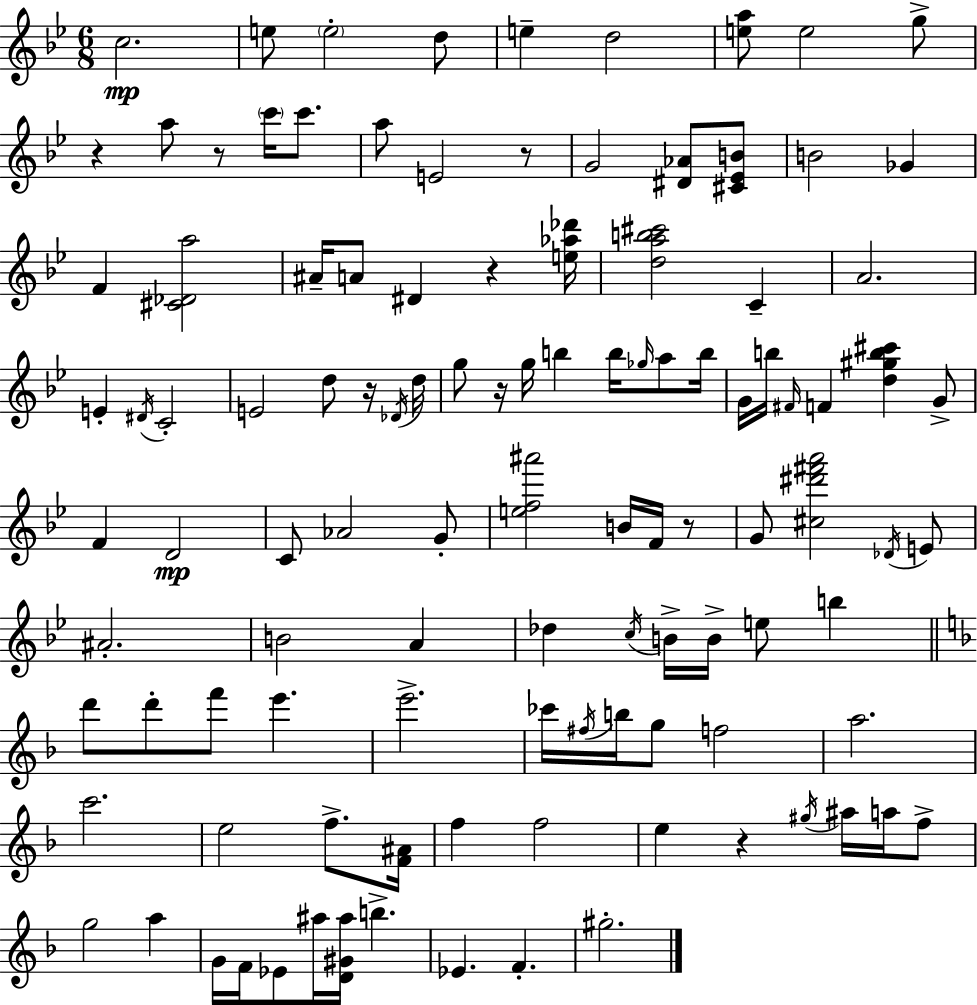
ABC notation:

X:1
T:
M:6/8
L:1/8
K:Bb
!mp!c6 | =e .=e4 d | !tenuto!=e2 d4 | [=ea] =e4 !accent!g |
z2 a z c'/2 c'3/2 | a =E4 z | G4 [^D_A] [^CE=B] | =B4 _G2 |
F2 [^C_Da]4 | !tenuto!^A/2 =A ^D2 z2 [=e_a_d']/2 | [da=b^c']4 !tenuto!=C2 | A6 |
.=E2 {/^D/2} .C4 | =E4 d z/2 {/_D/2} =d/2 | g z/2 g/2 =b2 =b/2 {_g/2} a =b/2 | G/2 =b/2 {^F/2} =F2 [d^g=b^c']2 !accent!=G |
F2 !mp!D4 | C _A4 .G | [=ef^a']4 =B/2 F/2 z | G [^c^d'^f'a']4 {/_D/2} =E |
.^A6 | =B4 A2 | _d2 {/c/2} !accent!=B/2 !accent!=B/2 =e =b2 ||
K:F
d' .d' f' e'3 | !accent!e'6 | _c'/2 {/^f/2} =b/2 g =f4 | a6 |
c'6 | e4 !accent!f3/2 [F^A]/2 | f2 f4 | e2 z2 {/^g/2} ^a/2 =a/2 !accent!f |
g4 a2 | G/2 F/2 _E ^a/2 [D^G^a]/2 !accent!=b3 | _E3 .F3 | .^g6 |]